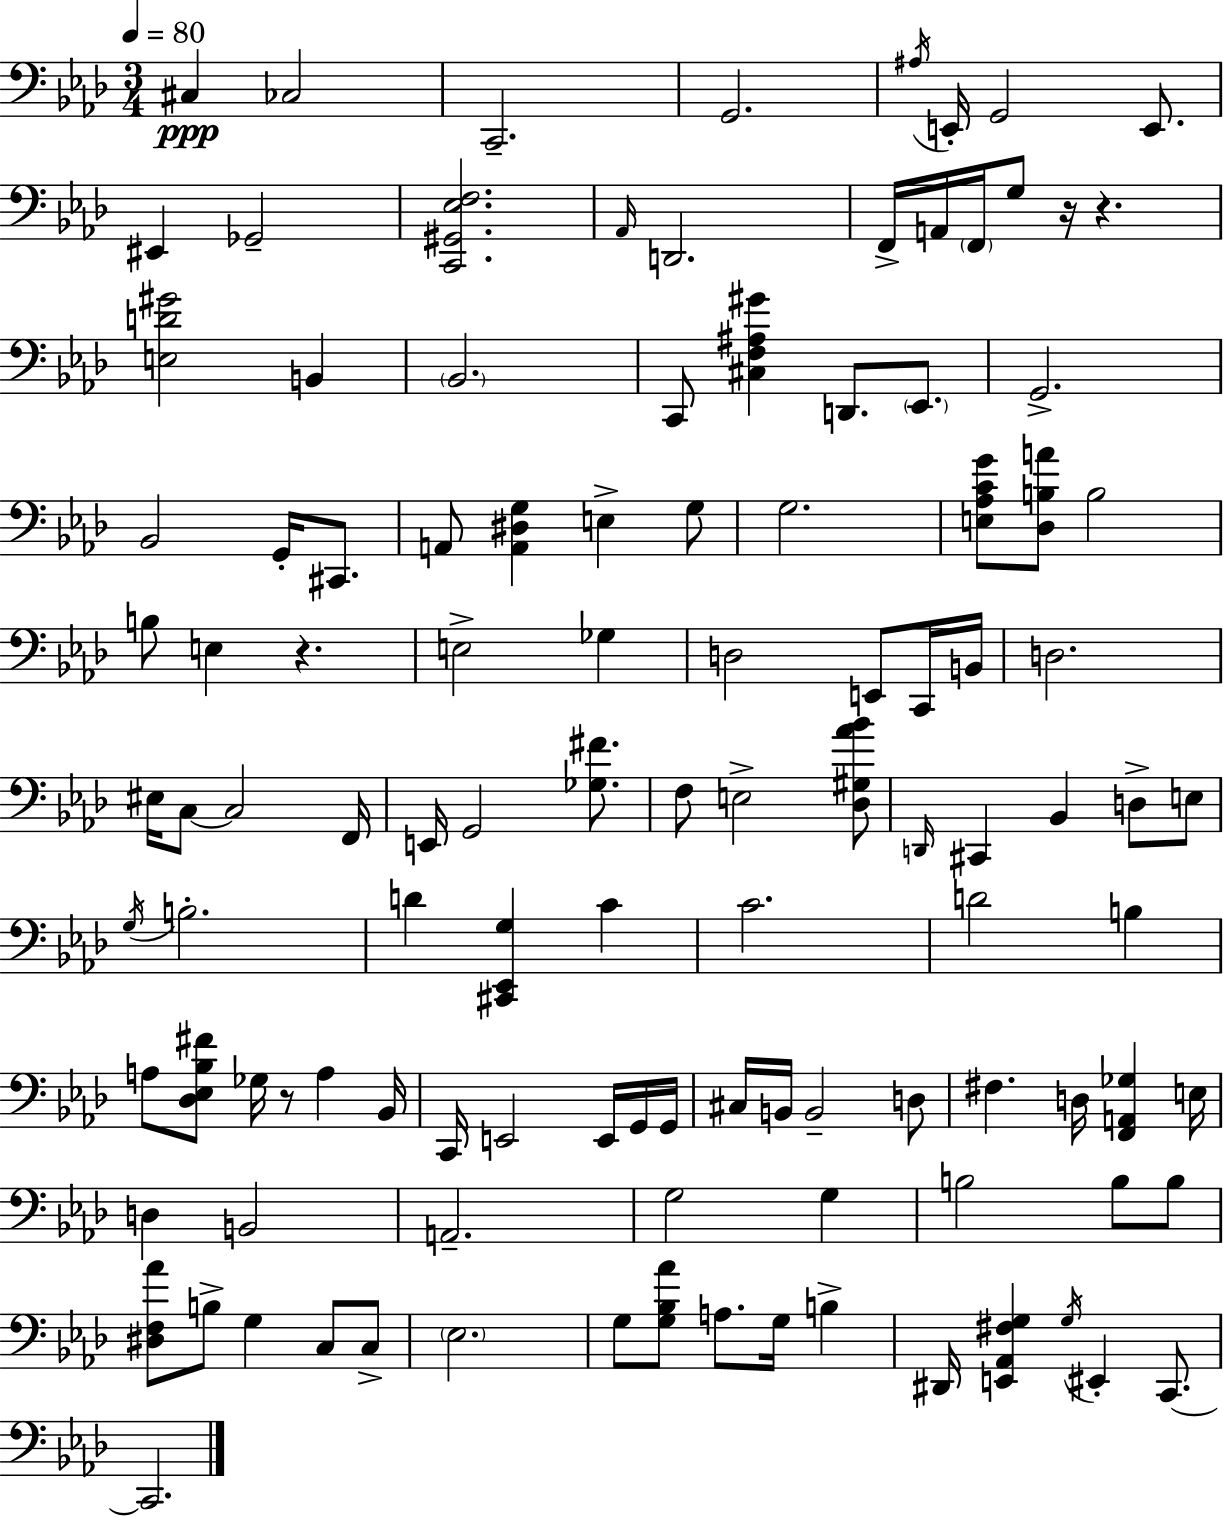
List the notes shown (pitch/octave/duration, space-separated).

C#3/q Cb3/h C2/h. G2/h. {A#3/s} E2/s G2/h E2/e. E#2/q Gb2/h [C2,G#2,Eb3,F3]/h. {Ab2/s} D2/h. F2/s A2/s F2/s G3/e R/s R/q. [E3,D4,G#4]/h B2/q Bb2/h. C2/e [C#3,F3,A#3,G#4]/q D2/e. Eb2/e. G2/h. Bb2/h G2/s C#2/e. A2/e [A2,D#3,G3]/q E3/q G3/e G3/h. [E3,Ab3,C4,G4]/e [Db3,B3,A4]/e B3/h B3/e E3/q R/q. E3/h Gb3/q D3/h E2/e C2/s B2/s D3/h. E#3/s C3/e C3/h F2/s E2/s G2/h [Gb3,F#4]/e. F3/e E3/h [Db3,G#3,Ab4,Bb4]/e {D2/s} C#2/q Bb2/q D3/e E3/e {G3/s} B3/h. D4/q [C#2,Eb2,G3]/q C4/q C4/h. D4/h B3/q A3/e [Db3,Eb3,Bb3,F#4]/e Gb3/s R/e A3/q Bb2/s C2/s E2/h E2/s G2/s G2/s C#3/s B2/s B2/h D3/e F#3/q. D3/s [F2,A2,Gb3]/q E3/s D3/q B2/h A2/h. G3/h G3/q B3/h B3/e B3/e [D#3,F3,Ab4]/e B3/e G3/q C3/e C3/e Eb3/h. G3/e [G3,Bb3,Ab4]/e A3/e. G3/s B3/q D#2/s [E2,Ab2,F#3,G3]/q {G3/s} E#2/q C2/e. C2/h.